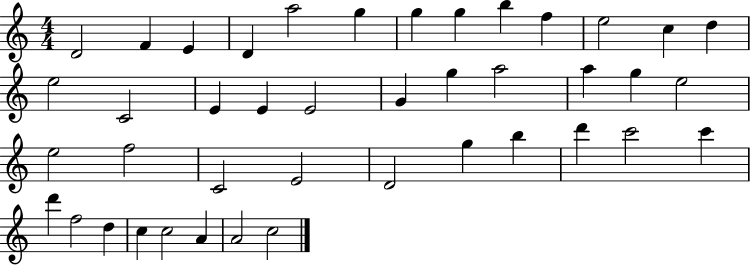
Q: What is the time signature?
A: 4/4